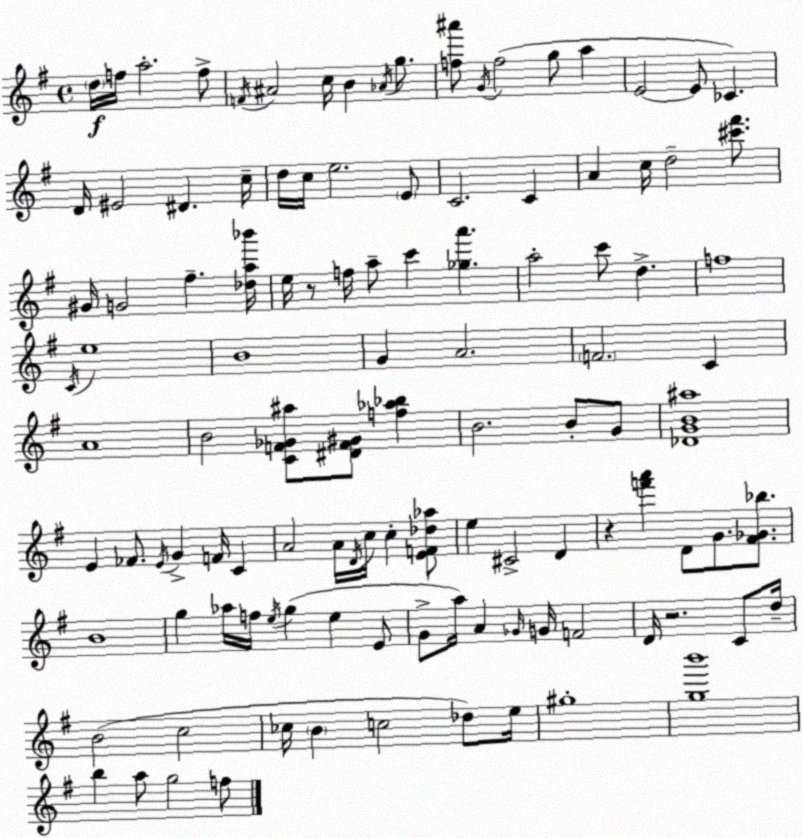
X:1
T:
M:C
L:1/8
K:Em
!f!d/2 =f/2 .a6 !accent!=f | {/=F/2} ^A4 c/2 B2 {/_A/2} g3/2 | [=f^a'] {/G/2} (=f4 g =a2 | E4- E _C3) |
D/2 ^E4 ^D3 !tenuto!c/2 | d/2 c/2 e6 E | C6 C2 | A2 c/2 !tenuto!d4 [^c'f']3/2 |
^G/2 =G4 !tenuto!f3 [_da_b']/2 | e/2 z =f/2 !tenuto!a c'2 [_ga']3 | .a4 c' !accent!d3 | =f8 |
{/C/2} e8 | B8 | G2 A6 | =F6 C2 |
A8 | B4 [C=F_G^a] [^D=F^G] [=f_a_b]2 | B6 .B G | [_DGB^a]8 |
E2 _F3/2 {/E/2} !accent!G2 =F/2 C2 | A4 A/2 {/D/2} c/2 .c2 [E=F_d_a] | e2 !accent!^C4 D2 | z2 [=f'a']2 D G3/2 [^F_G_b]3/2 |
B8 | g2 _a/2 =f/2 {/e/2} (g2 e2 E | !accent!G a/2) A2 {_G/2} =G/2 =F4 | D/2 z6 C !tenuto!d/2 |
(B4 c4 | _c/2 B2 =c4 _d) e/2 | .^g8 | [gb']8 |
b2 a g4 =f |]